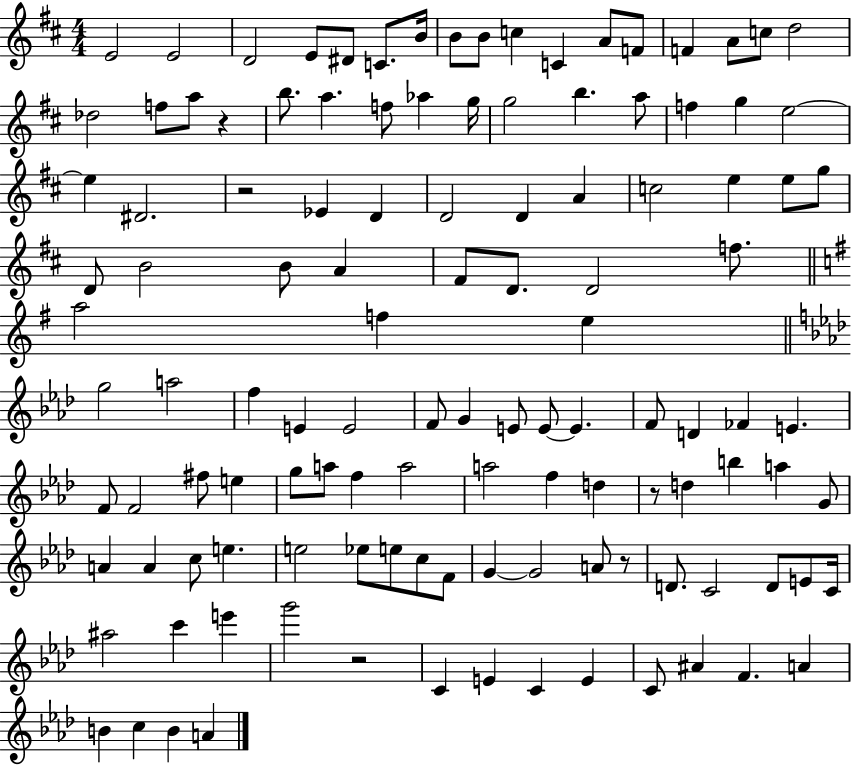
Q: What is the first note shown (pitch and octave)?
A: E4